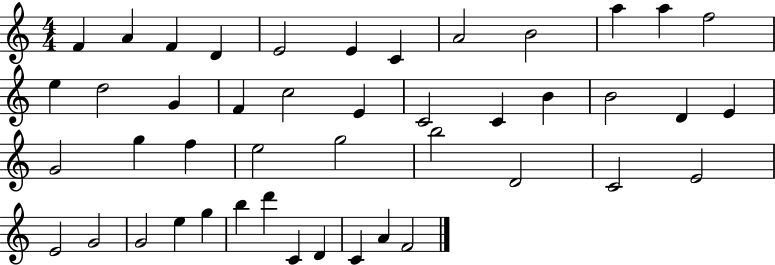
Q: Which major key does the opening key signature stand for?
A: C major